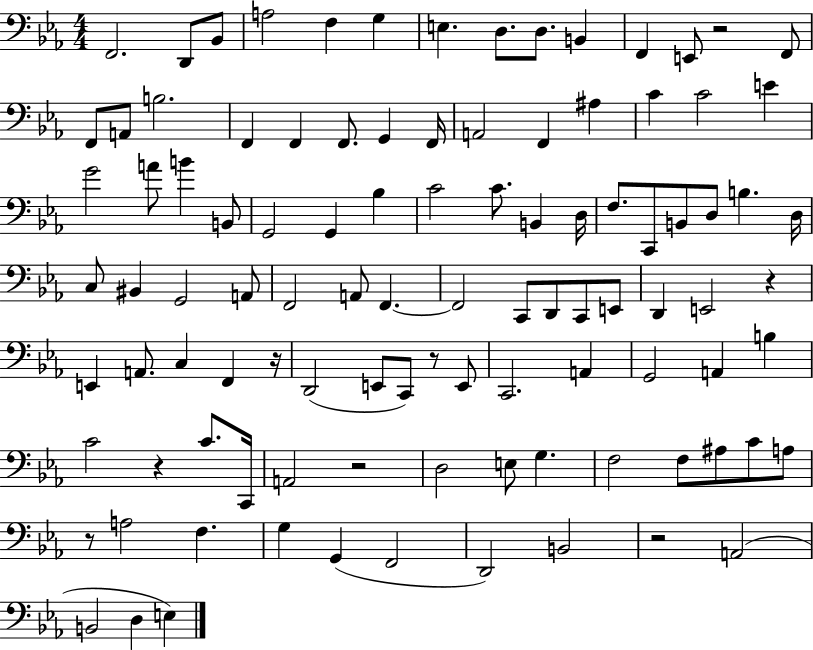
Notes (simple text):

F2/h. D2/e Bb2/e A3/h F3/q G3/q E3/q. D3/e. D3/e. B2/q F2/q E2/e R/h F2/e F2/e A2/e B3/h. F2/q F2/q F2/e. G2/q F2/s A2/h F2/q A#3/q C4/q C4/h E4/q G4/h A4/e B4/q B2/e G2/h G2/q Bb3/q C4/h C4/e. B2/q D3/s F3/e. C2/e B2/e D3/e B3/q. D3/s C3/e B#2/q G2/h A2/e F2/h A2/e F2/q. F2/h C2/e D2/e C2/e E2/e D2/q E2/h R/q E2/q A2/e. C3/q F2/q R/s D2/h E2/e C2/e R/e E2/e C2/h. A2/q G2/h A2/q B3/q C4/h R/q C4/e. C2/s A2/h R/h D3/h E3/e G3/q. F3/h F3/e A#3/e C4/e A3/e R/e A3/h F3/q. G3/q G2/q F2/h D2/h B2/h R/h A2/h B2/h D3/q E3/q